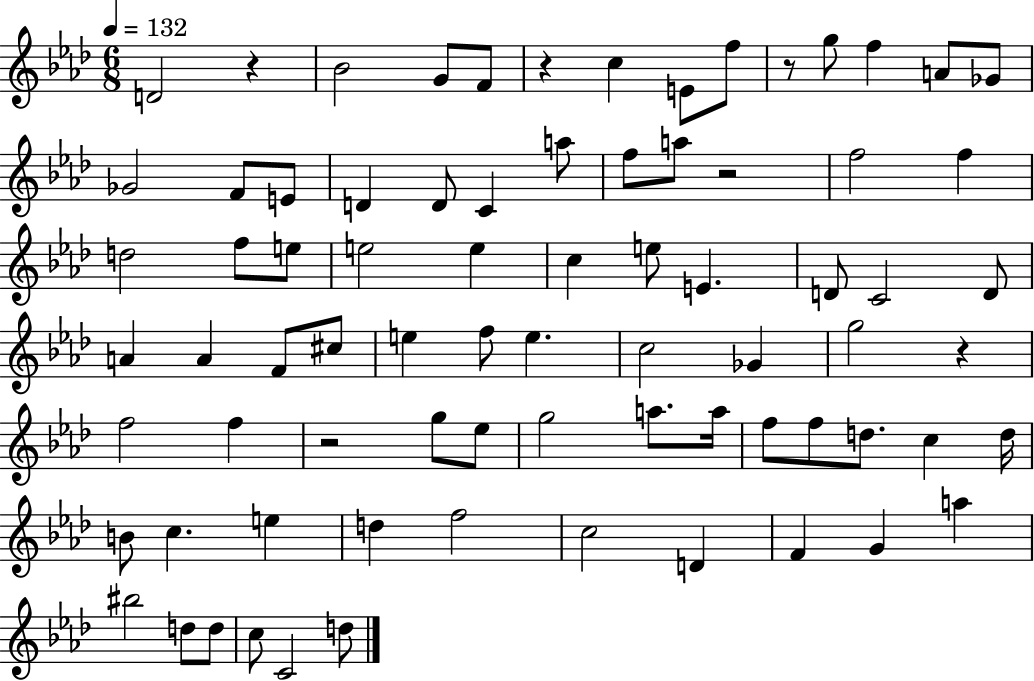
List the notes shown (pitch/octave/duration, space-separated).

D4/h R/q Bb4/h G4/e F4/e R/q C5/q E4/e F5/e R/e G5/e F5/q A4/e Gb4/e Gb4/h F4/e E4/e D4/q D4/e C4/q A5/e F5/e A5/e R/h F5/h F5/q D5/h F5/e E5/e E5/h E5/q C5/q E5/e E4/q. D4/e C4/h D4/e A4/q A4/q F4/e C#5/e E5/q F5/e E5/q. C5/h Gb4/q G5/h R/q F5/h F5/q R/h G5/e Eb5/e G5/h A5/e. A5/s F5/e F5/e D5/e. C5/q D5/s B4/e C5/q. E5/q D5/q F5/h C5/h D4/q F4/q G4/q A5/q B#5/h D5/e D5/e C5/e C4/h D5/e